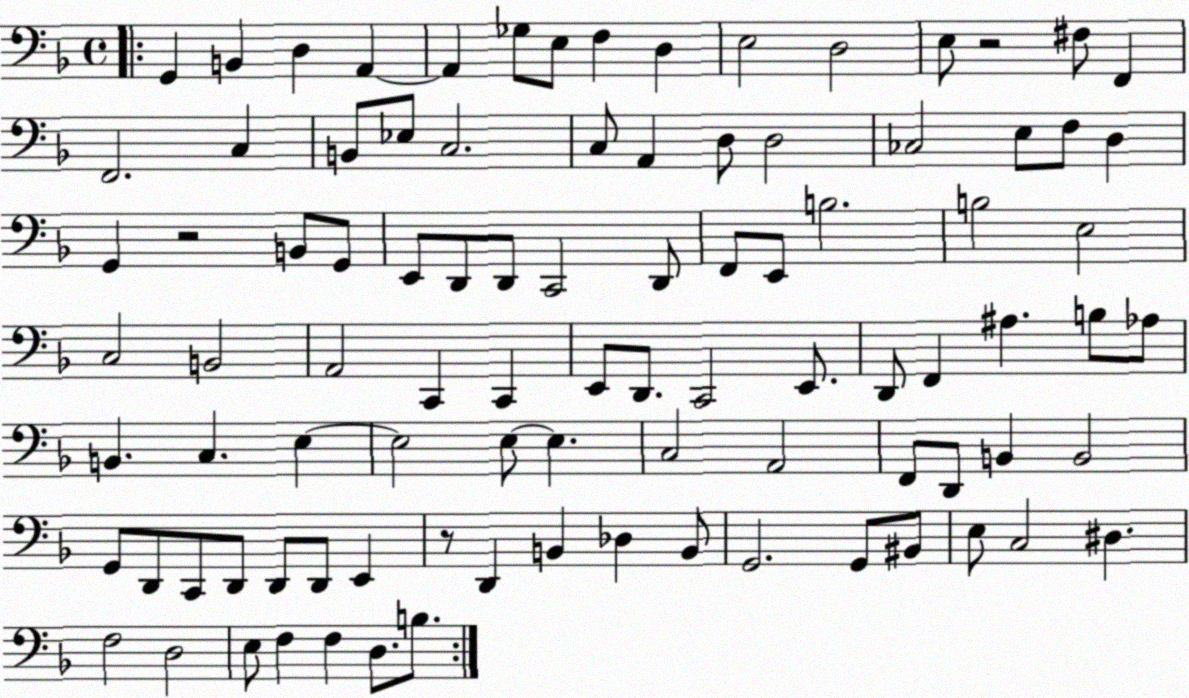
X:1
T:
M:C
L:1/8
K:F clef=bass
|: G,,2 =B,,2 D,2 A,,2- | A,,2 _G, E, F,2 D,2 | E,4 D,4 | E, z4 ^F, =F,,2 |
F,,6 C,2 | =B,, _E, C,6 | C, A,,2 D, D,4 | _C,4 E, F, D,2 |
G,,2 z4 =B,, G,, | E,, D,, D,, C,,4 D,, | F,, E,, =B,6 | =B,4 E,4 |
C,4 =B,,4 | A,,4 C,,2 C,,2 | E,, D,,3/2 C,,4 E,,3/2 | D,, F,,2 ^A,3 =B, _A, |
=B,,3 C,3 E,2- | E,4 E,- E,3 | C,4 A,,4 | F,, D,, =B,,2 =B,,4 |
G,, D,, C,, D,, D,, D,, E,,2 | z D,,2 =B,,2 _D,2 =B,, | G,,6 G,, ^B,, | E, C,4 ^D,3 |
F,4 D,4 | E, F,2 F,2 D,3/2 =B,3/2 :|